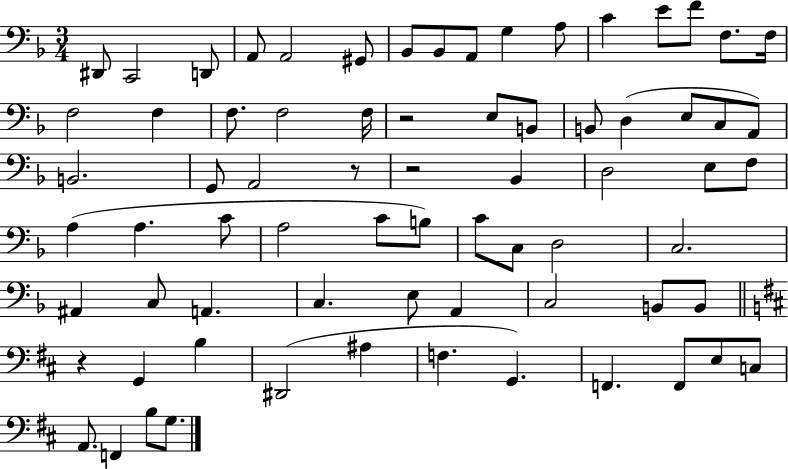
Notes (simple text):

D#2/e C2/h D2/e A2/e A2/h G#2/e Bb2/e Bb2/e A2/e G3/q A3/e C4/q E4/e F4/e F3/e. F3/s F3/h F3/q F3/e. F3/h F3/s R/h E3/e B2/e B2/e D3/q E3/e C3/e A2/e B2/h. G2/e A2/h R/e R/h Bb2/q D3/h E3/e F3/e A3/q A3/q. C4/e A3/h C4/e B3/e C4/e C3/e D3/h C3/h. A#2/q C3/e A2/q. C3/q. E3/e A2/q C3/h B2/e B2/e R/q G2/q B3/q D#2/h A#3/q F3/q. G2/q. F2/q. F2/e E3/e C3/e A2/e. F2/q B3/e G3/e.